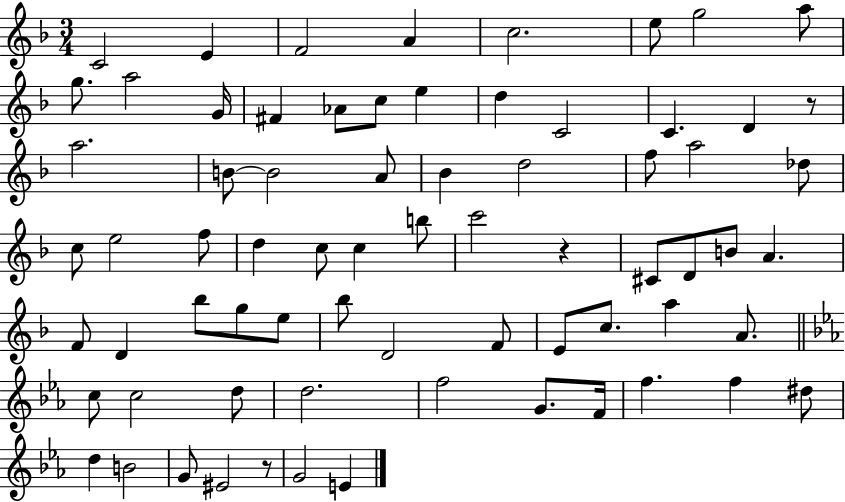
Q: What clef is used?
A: treble